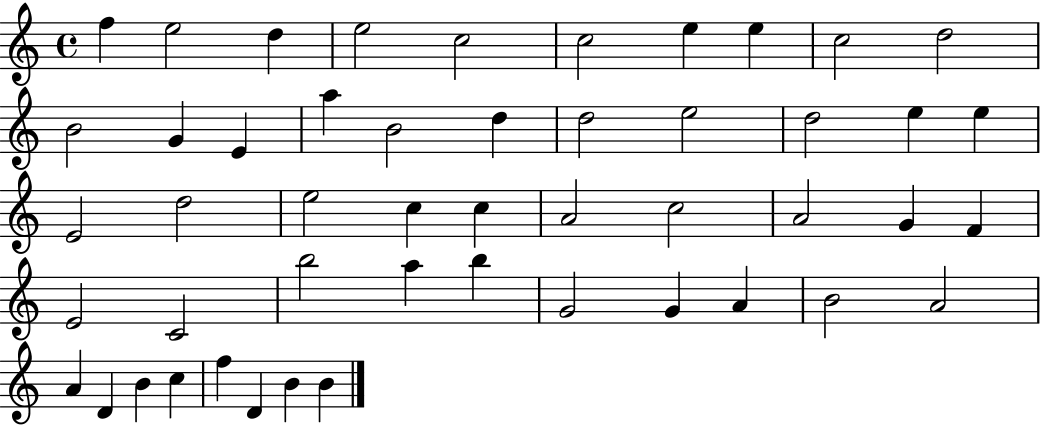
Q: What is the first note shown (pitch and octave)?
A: F5